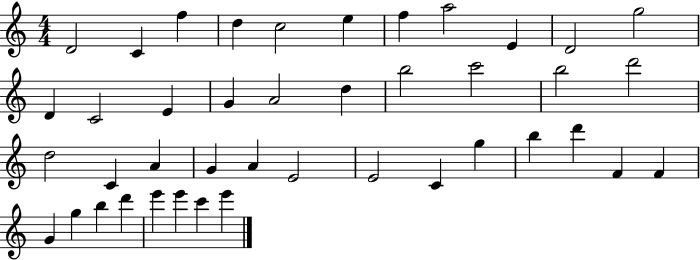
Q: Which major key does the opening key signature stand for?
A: C major